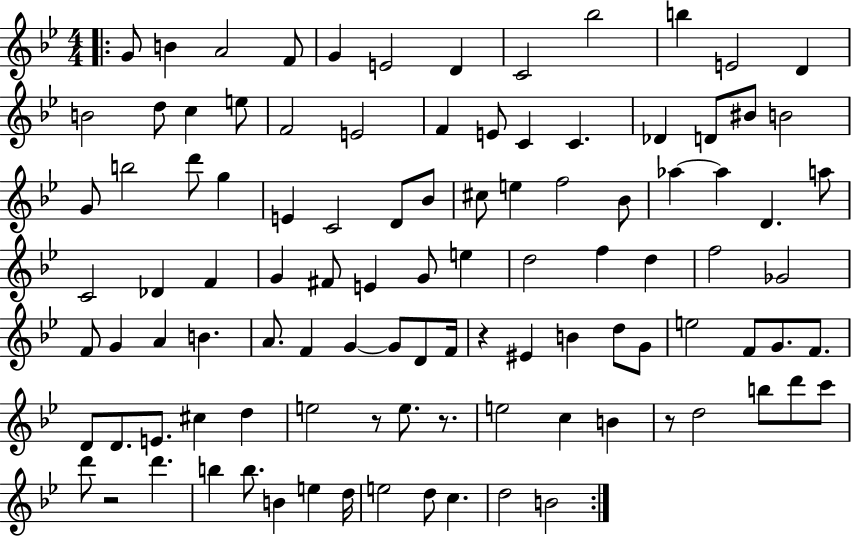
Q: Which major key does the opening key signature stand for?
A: Bb major